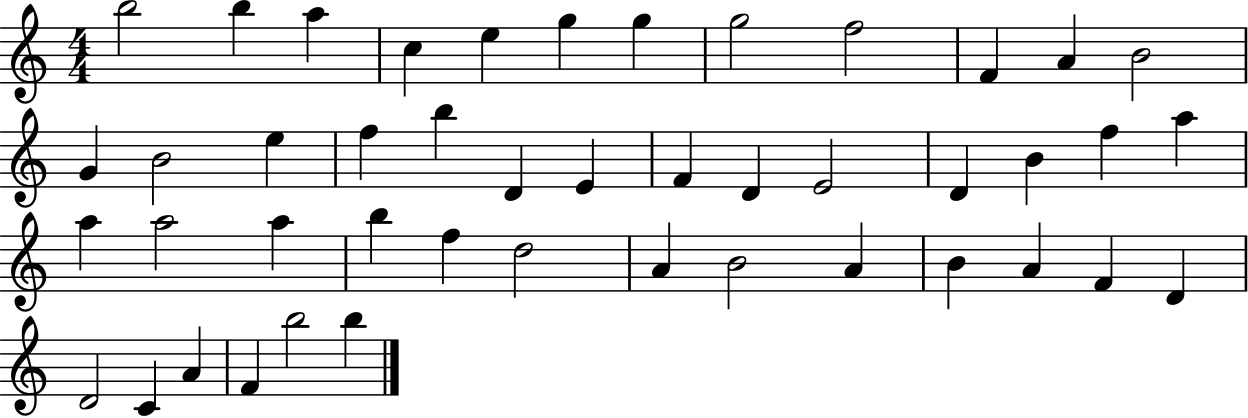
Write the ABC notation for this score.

X:1
T:
M:4/4
L:1/8
K:C
b4 b2 a2 | c2 e2 g2 g2 | g4 f4 | F2 A2 B4 |
G2 B4 e2 | f2 b2 D2 E2 | F2 D2 E4 | D2 B2 f2 a2 |
a2 a4 a2 | b2 f2 d4 | A2 B4 A2 | B2 A2 F2 D2 |
D4 C2 A2 | F2 b4 b2 |]